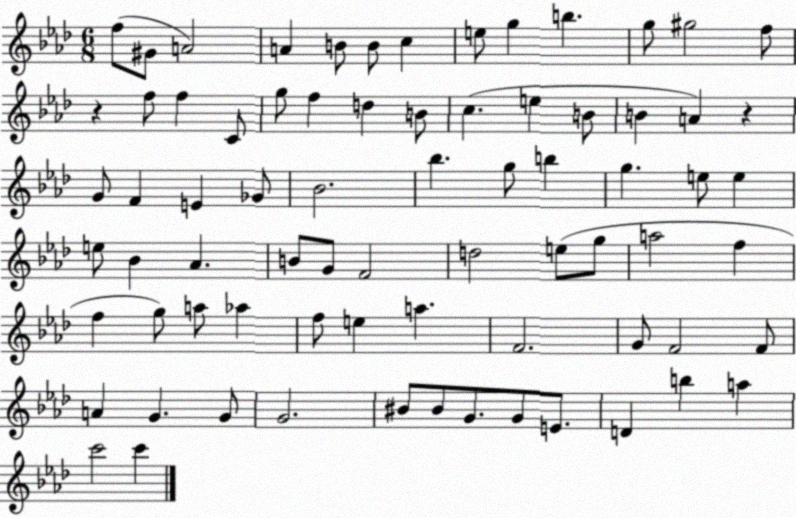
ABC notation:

X:1
T:
M:6/8
L:1/8
K:Ab
(f ^G =A4) | =A2 =B =B c2 | =e g2 =b3 | g ^g4 f |
z2 f f2 C | g f2 =d2 =B | (c3 =e2 =B | =B2 =A2) z2 |
G F2 =E2 _G | B6 | b3 g =b2 | g3 =e =e2 |
=e B2 A3 | =B G F4 | =d4 (=e g | =a4 f2 |
f2 g) =a _a2 | f =e2 =a3 | F6 | G F4 F |
=A2 G3 G | G6 | ^B ^B G3/2 G =E3/2 | =D2 =b2 =a2 |
c'4 c'2 |]